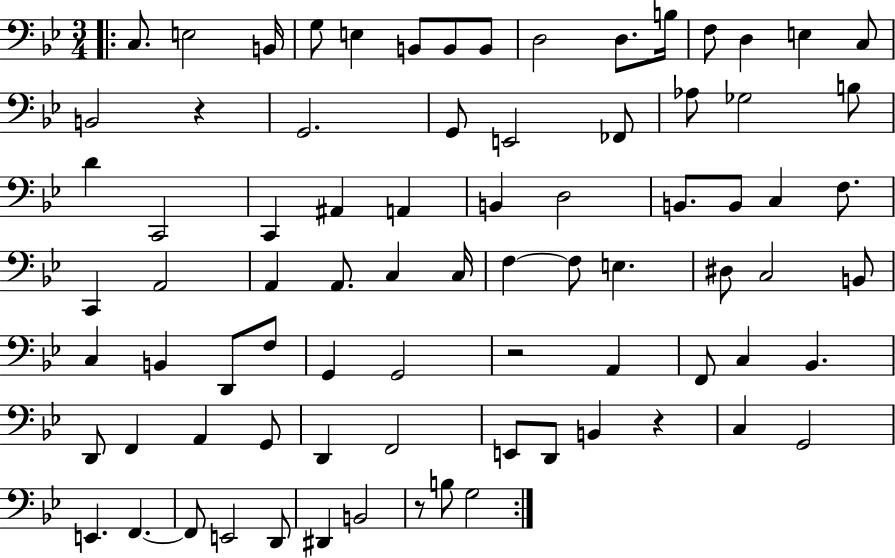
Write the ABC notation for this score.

X:1
T:
M:3/4
L:1/8
K:Bb clef=bass
|: C,3/2 =E,4 =B,,/2 | G, =E,2 =B,, =B,, =B,, | D,4 D,3/2 =B,/2 | F, D,2 =E,2 C, |
=B,,4 z2 | G,,6 | G,, =E,,4 _F,, | _A, _G,4 =B, |
D2 C,,4 | C,,2 ^A,,2 =A,,2 | =B,,2 D,4 | =B,,3/2 =B,, C,2 F,3/2 |
C,,2 A,,4 | A,,2 A,,3/2 C,2 C,/2 | F,2- F, =E,3 | ^D, C,4 =B,, |
C,2 =B,,2 D,, F, | G,,2 G,,4 | z4 A,,2 | F,, C,2 B,,3 |
D,, F,,2 A,,2 G,, | D,,2 F,,4 | =E,, D,, =B,,2 z2 | C,2 G,,4 |
=E,,3 F,,3- | F,, =E,,4 D,, | ^D,,2 =B,,4 | z =B, G,4 :|